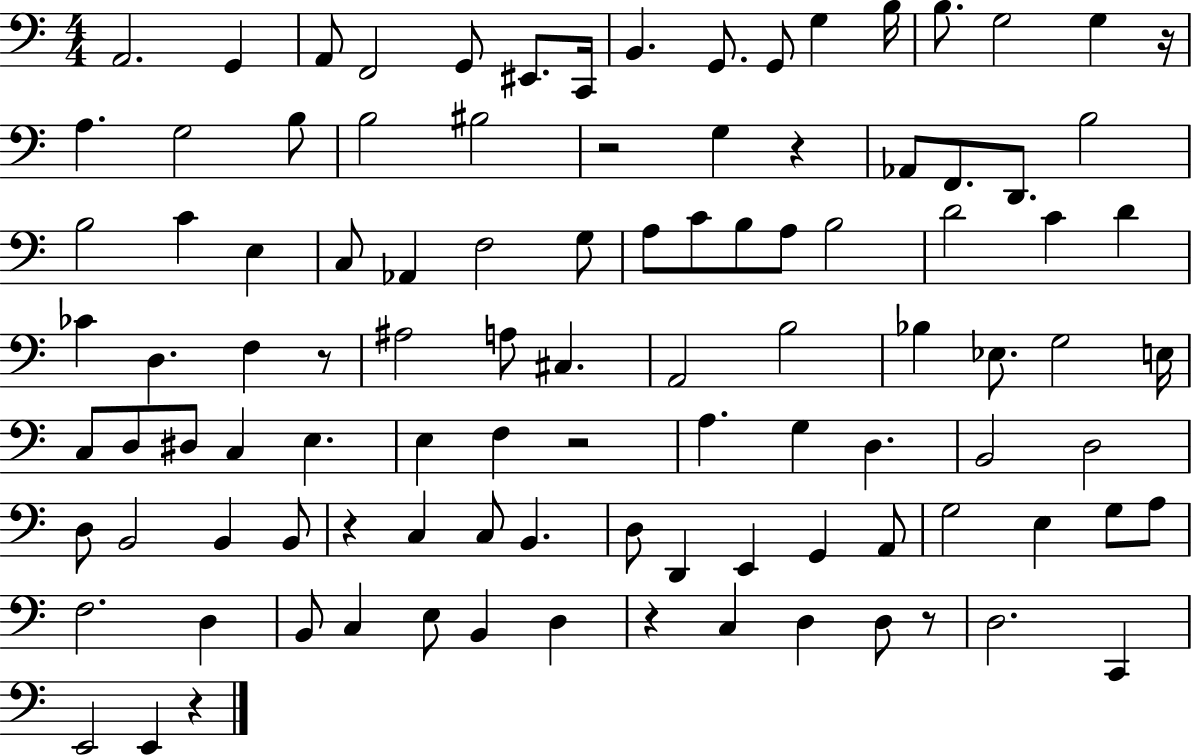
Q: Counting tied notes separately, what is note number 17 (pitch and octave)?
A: G3